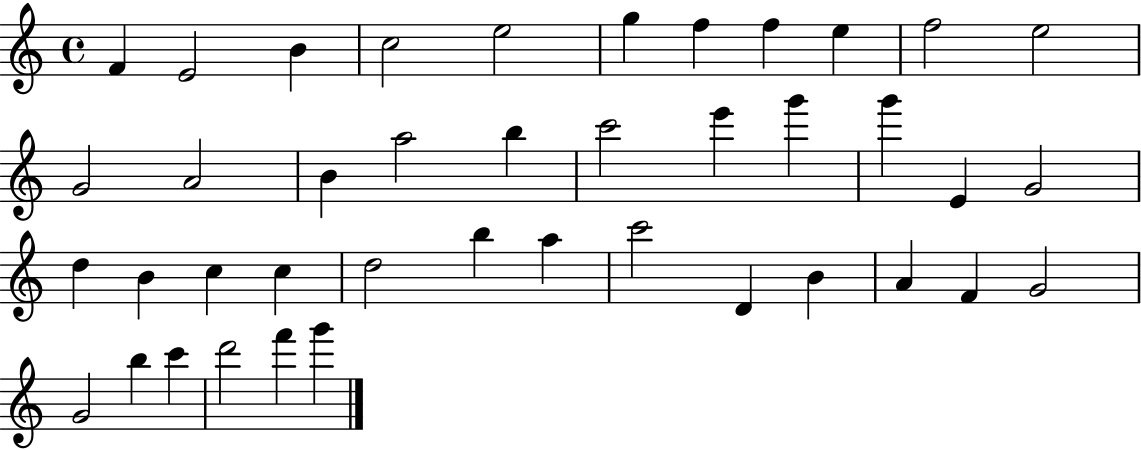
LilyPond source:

{
  \clef treble
  \time 4/4
  \defaultTimeSignature
  \key c \major
  f'4 e'2 b'4 | c''2 e''2 | g''4 f''4 f''4 e''4 | f''2 e''2 | \break g'2 a'2 | b'4 a''2 b''4 | c'''2 e'''4 g'''4 | g'''4 e'4 g'2 | \break d''4 b'4 c''4 c''4 | d''2 b''4 a''4 | c'''2 d'4 b'4 | a'4 f'4 g'2 | \break g'2 b''4 c'''4 | d'''2 f'''4 g'''4 | \bar "|."
}